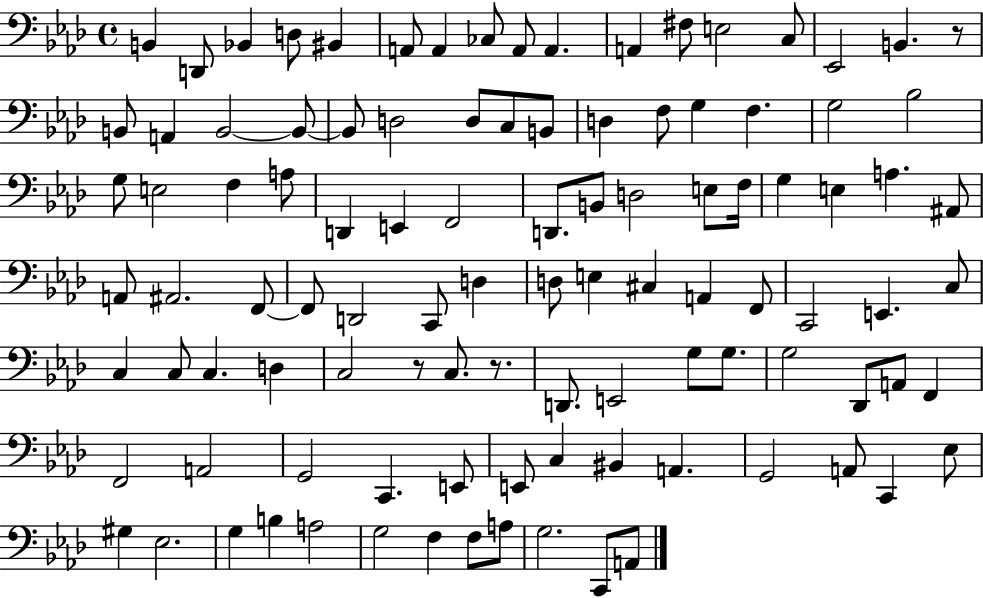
X:1
T:
M:C
L:1/8
K:Ab clef=bass
=B,,2 =D,, _B,,2 =D, ^B,,2 | =A,, =A,,2 _C, =A,, =A,,3 | =A,,2 ^F, =E,4 C, | E,,4 =B,,3 z |
=B,, =A,,2 =B,,4- =B,,- | =B,, =D,4 =D, C, =B,, | =D,2 F, G,2 F,3 | G,4 B,4 |
G, =E,4 F,2 =A, | =D,,2 =E,,2 F,,4 | =D,,3/2 =B,, =D,4 =E, F,/2 | G,2 =E,2 =A,3 ^A,, |
=A,, ^A,,6 F,,- | F,, =D,,4 C,, =D,2 | =D, =E,2 ^C,2 =A,,2 F,, | C,,4 =E,,3 C, |
C,2 C, C,3 =D,2 | C,4 z C,3/2 z3/2 | =D,,3/2 =E,,4 G, G,3/2 | G,4 D,, =A,, F,,2 |
F,,4 =A,,4 | G,,4 C,,3 =E,, | =E,, C,2 ^B,,2 =A,,3 | G,,4 =A,, C,,2 E, |
^G,2 E,6 | G,2 =B,2 =A,4 | G,4 F,2 F, =A, | G,6 C,, =A,, |]